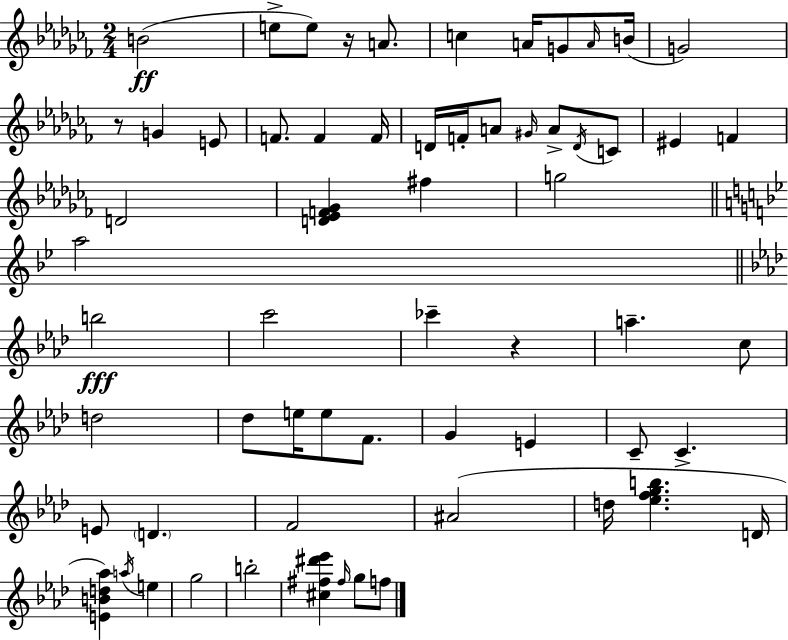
{
  \clef treble
  \numericTimeSignature
  \time 2/4
  \key aes \minor
  b'2(\ff | e''8-> e''8) r16 a'8. | c''4 a'16 g'8 \grace { a'16 }( b'16 | g'2) | \break r8 g'4 e'8 | f'8. f'4 f'16 | d'16 f'16-. a'8 \grace { gis'16 } a'8-> \acciaccatura { d'16 } c'8 | eis'4 f'4 | \break d'2 | <d' ees' f' ges'>4 fis''4 | g''2 | \bar "||" \break \key g \minor a''2 | \bar "||" \break \key aes \major b''2\fff | c'''2 | ces'''4-- r4 | a''4.-- c''8 | \break d''2 | des''8 e''16 e''8 f'8. | g'4 e'4 | c'8-- c'4.-> | \break e'8 \parenthesize d'4. | f'2 | ais'2( | d''16 <ees'' f'' g'' b''>4. d'16 | \break <e' b' d'' aes''>4) \acciaccatura { a''16 } e''4 | g''2 | b''2-. | <cis'' fis'' dis''' ees'''>4 \grace { fis''16 } g''8 f''8 | \break \bar "|."
}